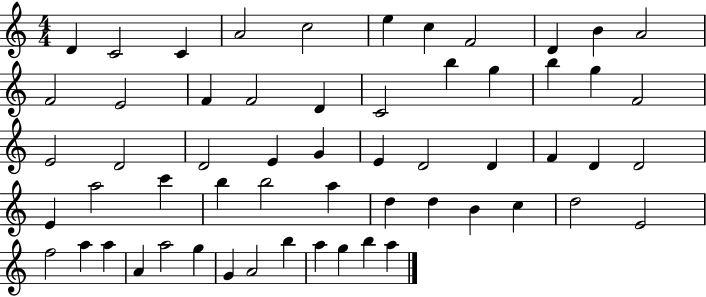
D4/q C4/h C4/q A4/h C5/h E5/q C5/q F4/h D4/q B4/q A4/h F4/h E4/h F4/q F4/h D4/q C4/h B5/q G5/q B5/q G5/q F4/h E4/h D4/h D4/h E4/q G4/q E4/q D4/h D4/q F4/q D4/q D4/h E4/q A5/h C6/q B5/q B5/h A5/q D5/q D5/q B4/q C5/q D5/h E4/h F5/h A5/q A5/q A4/q A5/h G5/q G4/q A4/h B5/q A5/q G5/q B5/q A5/q